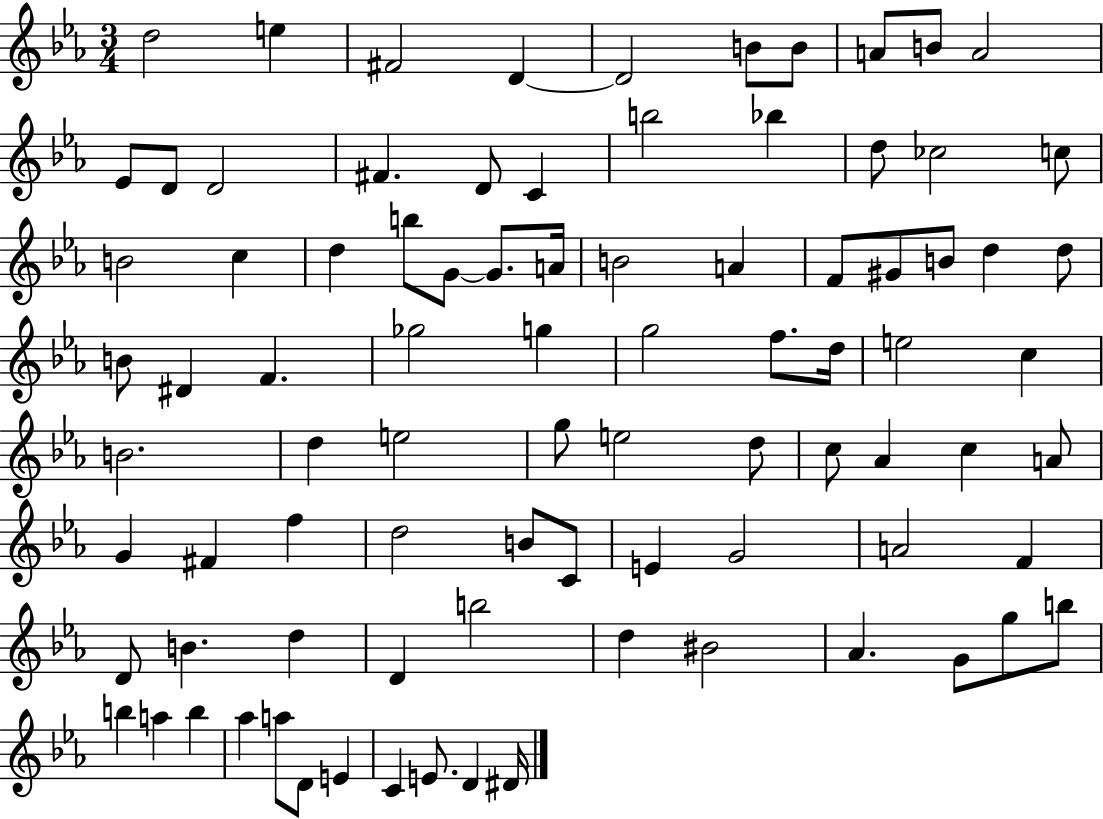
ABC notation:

X:1
T:
M:3/4
L:1/8
K:Eb
d4 =e2 | ^F4 D2- | D4 =B =B | =A =B =A4 |
E D D4 | ^F3 D C2 | =b4 _b2 | d _c4 =c |
=B4 c2 | d2 =b G- G3/2 =A/2 | =B4 =A2 | F ^G =B d2 d |
=B ^D2 F3 | _g4 =g2 | g4 f3/2 d/2 | =e4 c2 |
=B6 | d2 =e4 | g =e4 d | c A2 c2 =A |
G2 ^F2 =f2 | d4 =B C | =E2 G4 | =A4 F2 |
D =B3 d2 | D2 =b4 | d2 ^B4 | A3 G g =b |
=b2 =a2 =b2 | a2 =a D =E2 | C2 =E3/2 D2 ^D/2 |]